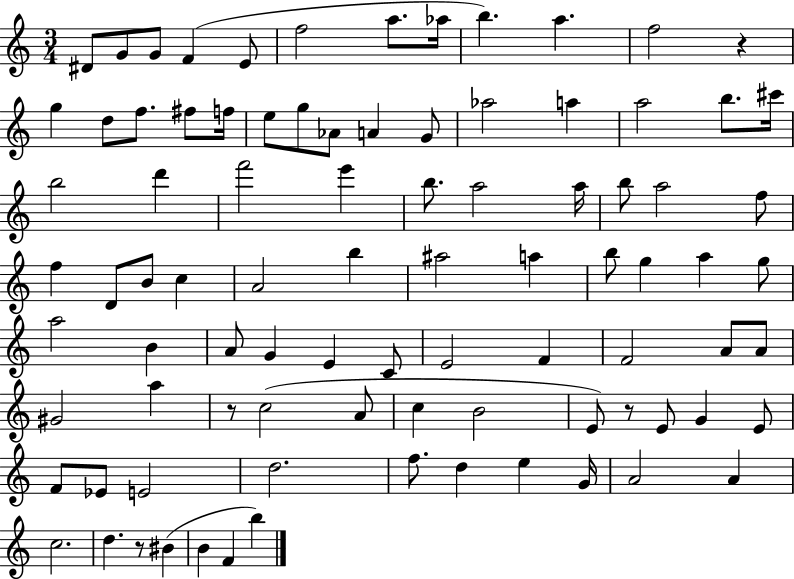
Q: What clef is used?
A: treble